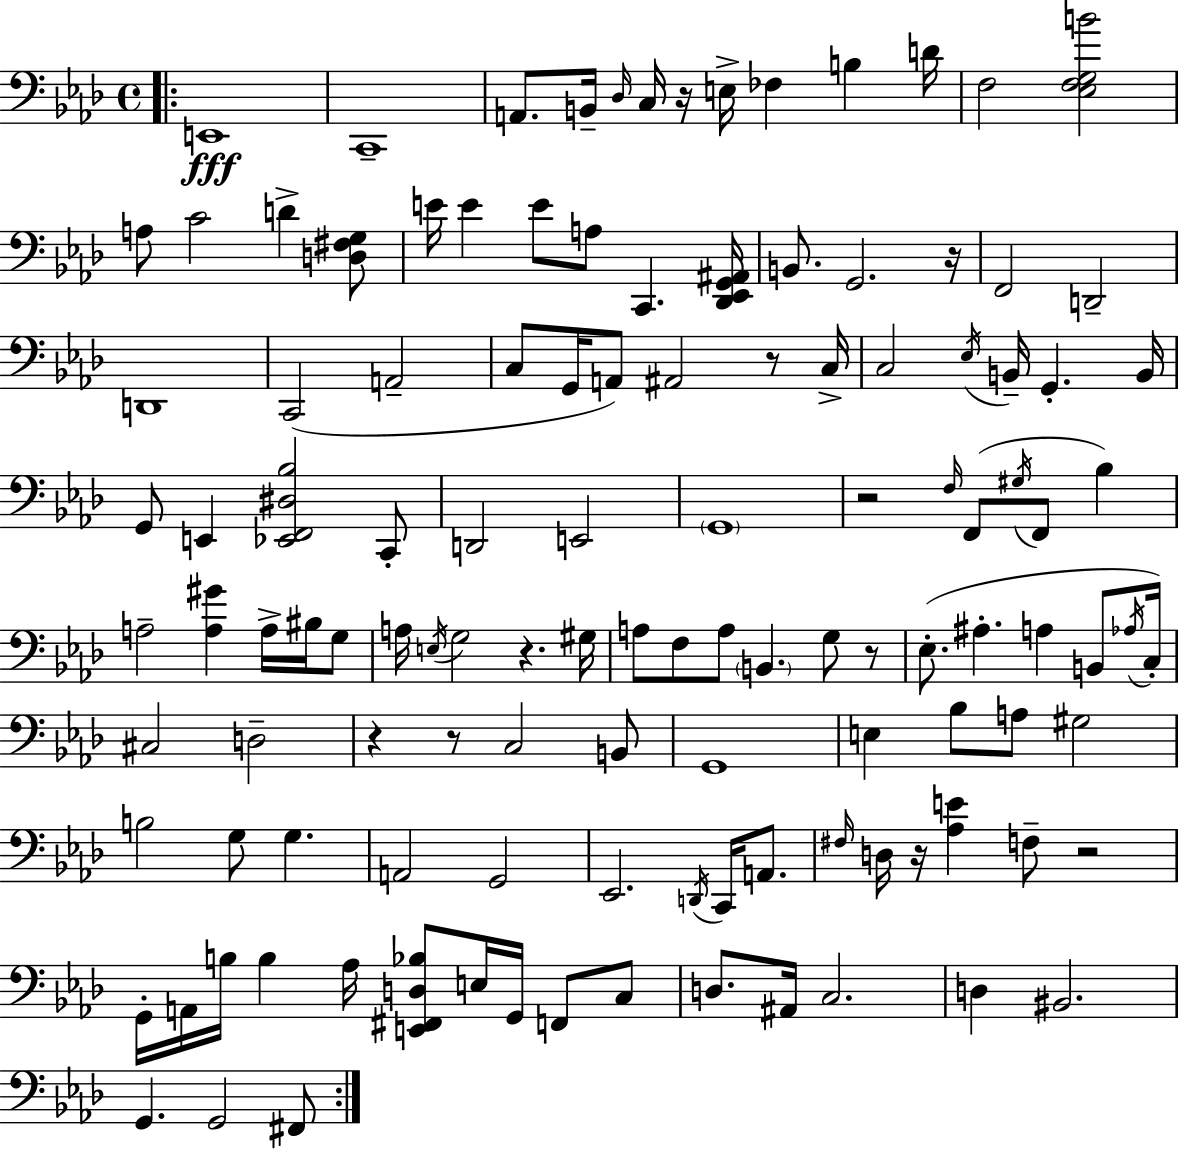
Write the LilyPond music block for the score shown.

{
  \clef bass
  \time 4/4
  \defaultTimeSignature
  \key f \minor
  \repeat volta 2 { \bar ".|:" e,1\fff | c,1-- | a,8. b,16-- \grace { des16 } c16 r16 e16-> fes4 b4 d'16 | f2 <ees f g b'>2 | \break a8 c'2 d'4-> <d fis g>8 | e'16 e'4 e'8 a8 c,4. <des, ees, g, ais,>16 | b,8. g,2. r16 | f,2 d,2-- | \break d,1 | c,2( a,2-- | c8 g,16 a,8) ais,2 r8 c16-> | c2 \acciaccatura { ees16 } b,16-- g,4.-. b,16 | \break g,8 e,4 <ees, f, dis bes>2 c,8-. | d,2 e,2 | \parenthesize g,1 | r2 \grace { f16 } f,8( \acciaccatura { gis16 } f,8 bes4) | \break a2-- <a gis'>4 a16-> bis16 g8 | a16 \acciaccatura { e16 } g2 r4. gis16 | a8 f8 a8 \parenthesize b,4. g8 r8 | ees8.-.( ais4.-. a4 b,8 \acciaccatura { aes16 } c16-.) | \break cis2 d2-- | r4 r8 c2 b,8 | g,1 | e4 bes8 a8 gis2 | \break b2 g8 g4. | a,2 g,2 | ees,2. \acciaccatura { d,16 } c,16 a,8. | \grace { fis16 } d16 r16 <aes e'>4 f8-- r2 | \break g,16-. a,16 b16 b4 aes16 <e, fis, d bes>8 e16 g,16 f,8 c8 | d8. ais,16 c2. | d4 bis,2. | g,4. g,2 fis,8 | \break }
}